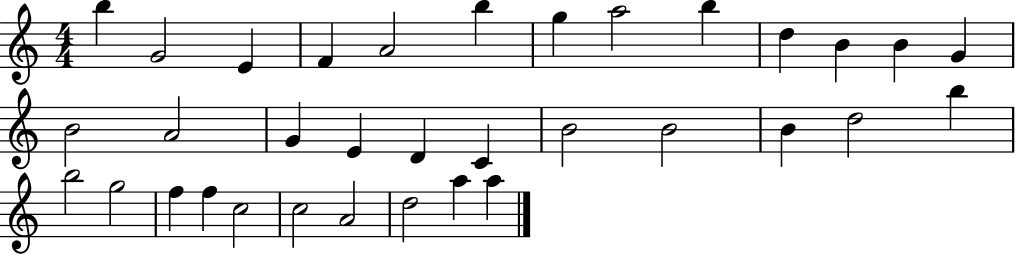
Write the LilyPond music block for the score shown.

{
  \clef treble
  \numericTimeSignature
  \time 4/4
  \key c \major
  b''4 g'2 e'4 | f'4 a'2 b''4 | g''4 a''2 b''4 | d''4 b'4 b'4 g'4 | \break b'2 a'2 | g'4 e'4 d'4 c'4 | b'2 b'2 | b'4 d''2 b''4 | \break b''2 g''2 | f''4 f''4 c''2 | c''2 a'2 | d''2 a''4 a''4 | \break \bar "|."
}